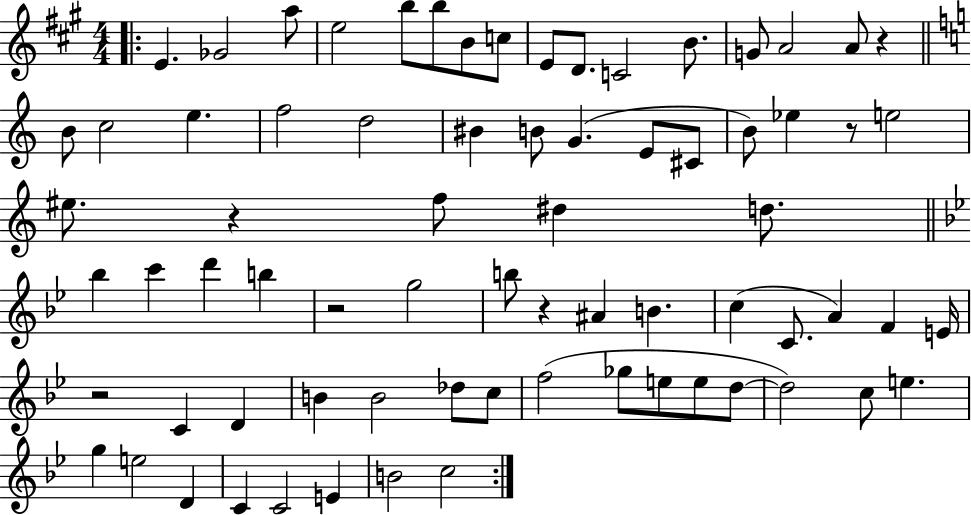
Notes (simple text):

E4/q. Gb4/h A5/e E5/h B5/e B5/e B4/e C5/e E4/e D4/e. C4/h B4/e. G4/e A4/h A4/e R/q B4/e C5/h E5/q. F5/h D5/h B#4/q B4/e G4/q. E4/e C#4/e B4/e Eb5/q R/e E5/h E#5/e. R/q F5/e D#5/q D5/e. Bb5/q C6/q D6/q B5/q R/h G5/h B5/e R/q A#4/q B4/q. C5/q C4/e. A4/q F4/q E4/s R/h C4/q D4/q B4/q B4/h Db5/e C5/e F5/h Gb5/e E5/e E5/e D5/e D5/h C5/e E5/q. G5/q E5/h D4/q C4/q C4/h E4/q B4/h C5/h